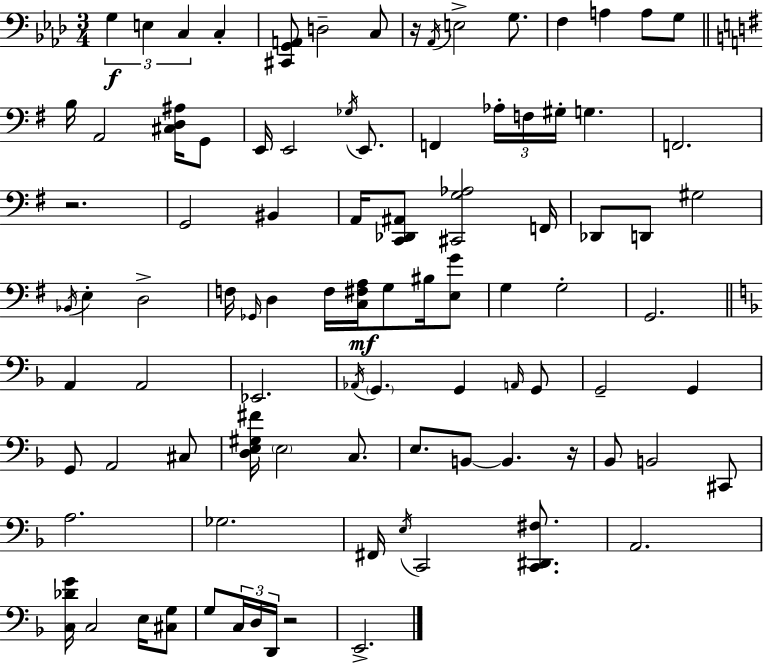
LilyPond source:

{
  \clef bass
  \numericTimeSignature
  \time 3/4
  \key aes \major
  \tuplet 3/2 { g4\f e4 c4 } c4-. | <cis, g, a,>8 d2-- c8 | r16 \acciaccatura { aes,16 } e2-> g8. | f4 a4 a8 g8 | \break \bar "||" \break \key g \major b16 a,2 <cis d ais>16 g,8 | e,16 e,2 \acciaccatura { ges16 } e,8. | f,4 \tuplet 3/2 { aes16-. f16 gis16-. } g4. | f,2. | \break r2. | g,2 bis,4 | a,16 <c, des, ais,>8 <cis, g aes>2 f,16 | des,8 d,8 gis2 | \break \acciaccatura { bes,16 } e4-. d2-> | f16 \grace { ges,16 } d4 f16 <c fis a>16\mf g8 bis16 <e g'>8 | g4 g2-. | g,2. | \break \bar "||" \break \key f \major a,4 a,2 | ees,2. | \acciaccatura { aes,16 } \parenthesize g,4. g,4 \grace { a,16 } g,8 | g,2-- g,4 | \break g,8 a,2 cis8 | <d e gis fis'>16 \parenthesize e2 c8. | e8. b,8~ b,4. r16 | bes,8 b,2 cis,8 | \break a2. | ges2. | fis,16 \acciaccatura { e16 } c,2 <c, dis, fis>8. | a,2. | \break <c des' g'>16 c2 e16 <cis g>8 | g8 \tuplet 3/2 { c16 d16 d,16 } r2 | e,2.-> | \bar "|."
}